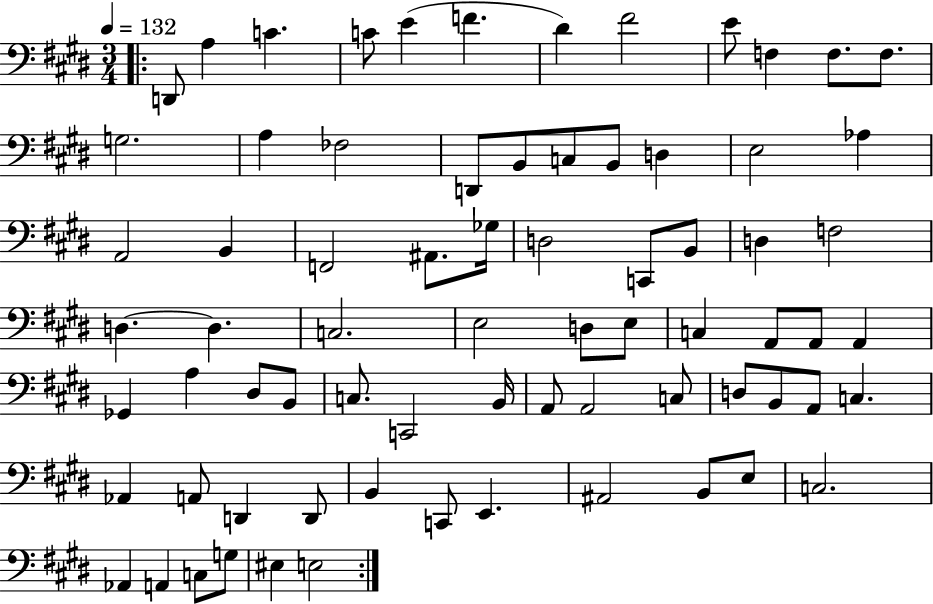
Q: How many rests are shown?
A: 0